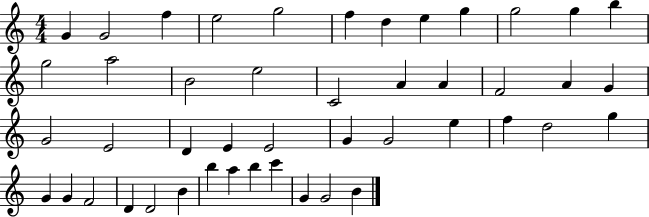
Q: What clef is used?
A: treble